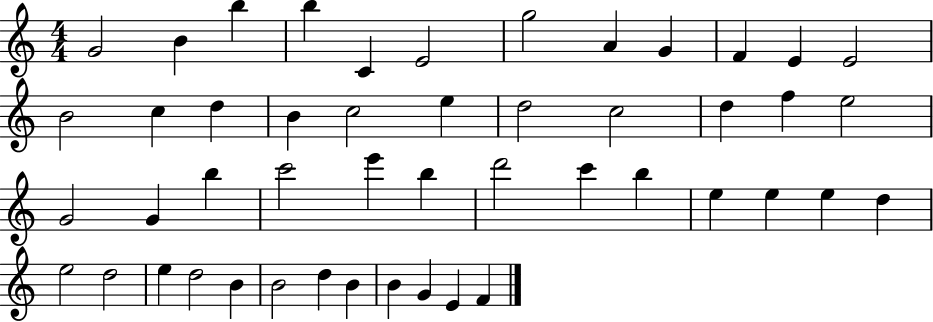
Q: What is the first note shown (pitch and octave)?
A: G4